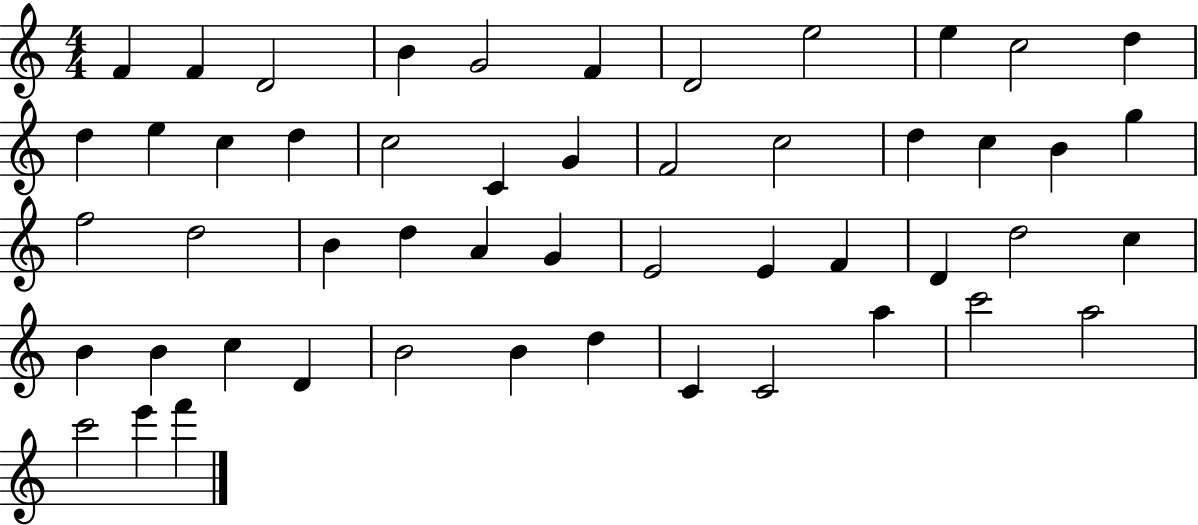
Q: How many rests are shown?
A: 0